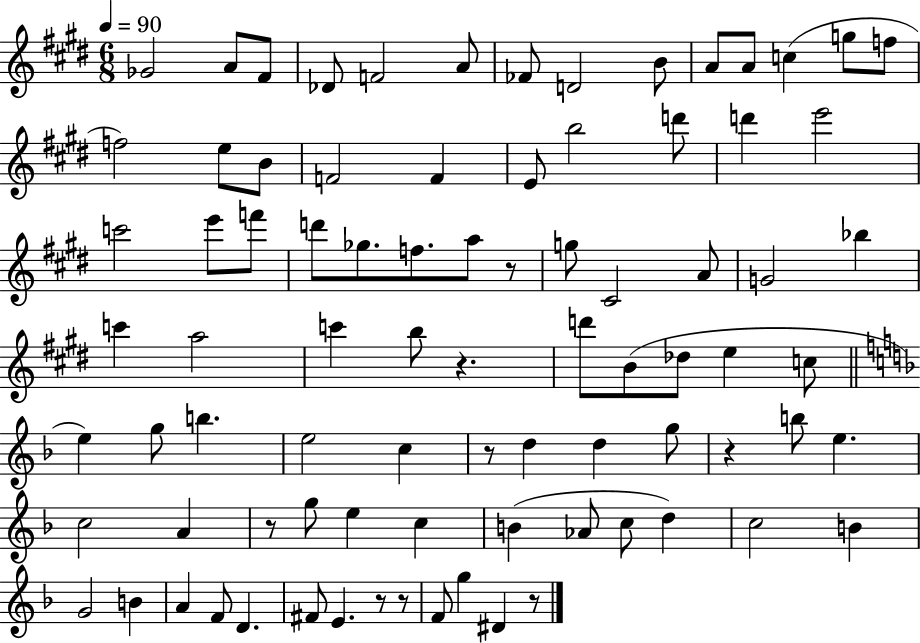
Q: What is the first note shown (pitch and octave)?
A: Gb4